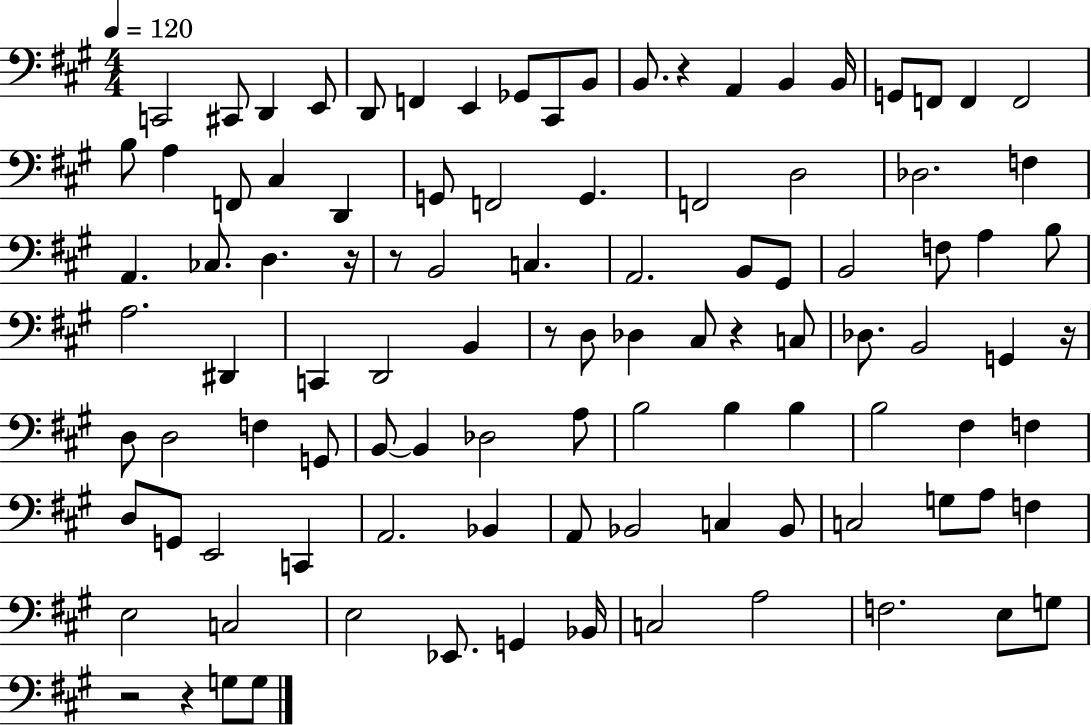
C2/h C#2/e D2/q E2/e D2/e F2/q E2/q Gb2/e C#2/e B2/e B2/e. R/q A2/q B2/q B2/s G2/e F2/e F2/q F2/h B3/e A3/q F2/e C#3/q D2/q G2/e F2/h G2/q. F2/h D3/h Db3/h. F3/q A2/q. Cb3/e. D3/q. R/s R/e B2/h C3/q. A2/h. B2/e G#2/e B2/h F3/e A3/q B3/e A3/h. D#2/q C2/q D2/h B2/q R/e D3/e Db3/q C#3/e R/q C3/e Db3/e. B2/h G2/q R/s D3/e D3/h F3/q G2/e B2/e B2/q Db3/h A3/e B3/h B3/q B3/q B3/h F#3/q F3/q D3/e G2/e E2/h C2/q A2/h. Bb2/q A2/e Bb2/h C3/q Bb2/e C3/h G3/e A3/e F3/q E3/h C3/h E3/h Eb2/e. G2/q Bb2/s C3/h A3/h F3/h. E3/e G3/e R/h R/q G3/e G3/e